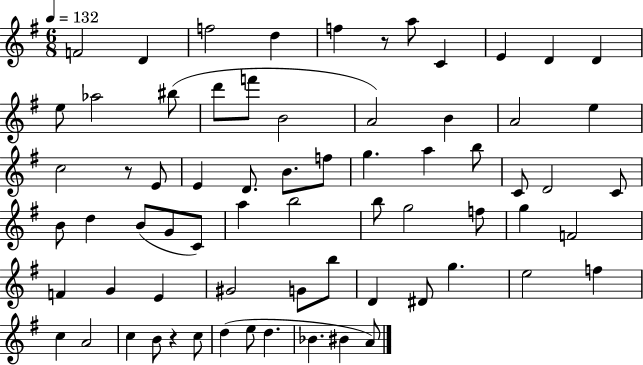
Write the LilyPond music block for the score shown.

{
  \clef treble
  \numericTimeSignature
  \time 6/8
  \key g \major
  \tempo 4 = 132
  f'2 d'4 | f''2 d''4 | f''4 r8 a''8 c'4 | e'4 d'4 d'4 | \break e''8 aes''2 bis''8( | d'''8 f'''8 b'2 | a'2) b'4 | a'2 e''4 | \break c''2 r8 e'8 | e'4 d'8. b'8. f''8 | g''4. a''4 b''8 | c'8 d'2 c'8 | \break b'8 d''4 b'8( g'8 c'8) | a''4 b''2 | b''8 g''2 f''8 | g''4 f'2 | \break f'4 g'4 e'4 | gis'2 g'8 b''8 | d'4 dis'8 g''4. | e''2 f''4 | \break c''4 a'2 | c''4 b'8 r4 c''8 | d''4( e''8 d''4. | bes'4. bis'4 a'8) | \break \bar "|."
}